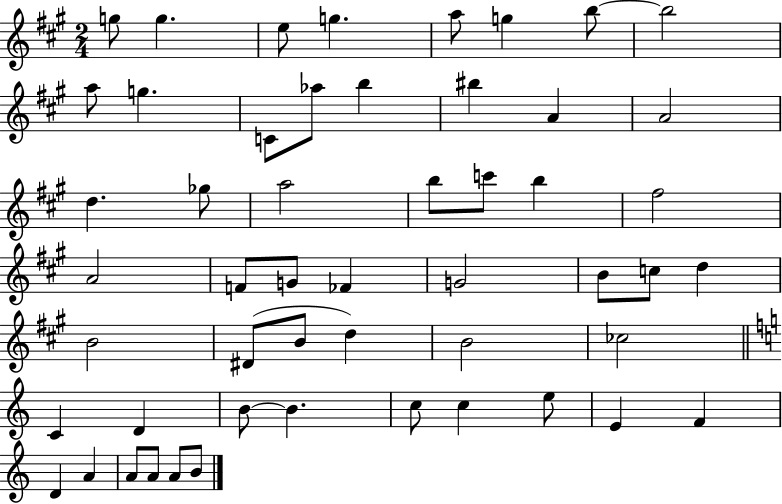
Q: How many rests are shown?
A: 0